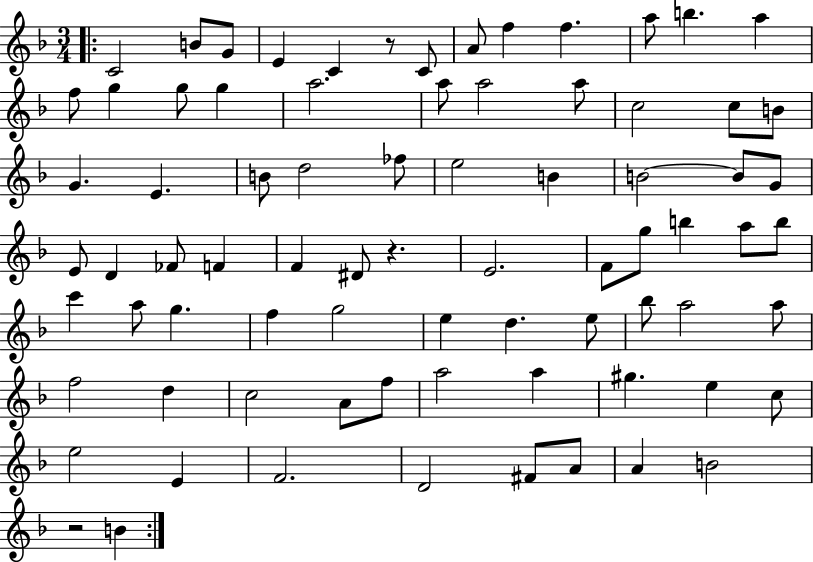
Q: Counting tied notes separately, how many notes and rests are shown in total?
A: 78